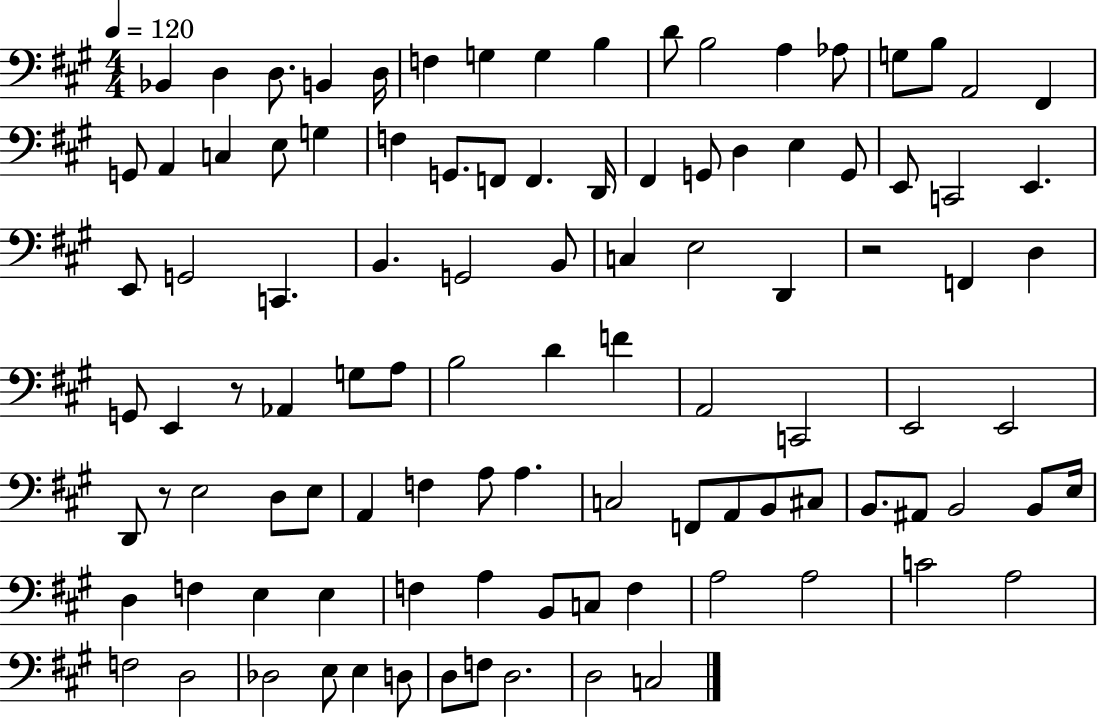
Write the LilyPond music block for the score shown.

{
  \clef bass
  \numericTimeSignature
  \time 4/4
  \key a \major
  \tempo 4 = 120
  bes,4 d4 d8. b,4 d16 | f4 g4 g4 b4 | d'8 b2 a4 aes8 | g8 b8 a,2 fis,4 | \break g,8 a,4 c4 e8 g4 | f4 g,8. f,8 f,4. d,16 | fis,4 g,8 d4 e4 g,8 | e,8 c,2 e,4. | \break e,8 g,2 c,4. | b,4. g,2 b,8 | c4 e2 d,4 | r2 f,4 d4 | \break g,8 e,4 r8 aes,4 g8 a8 | b2 d'4 f'4 | a,2 c,2 | e,2 e,2 | \break d,8 r8 e2 d8 e8 | a,4 f4 a8 a4. | c2 f,8 a,8 b,8 cis8 | b,8. ais,8 b,2 b,8 e16 | \break d4 f4 e4 e4 | f4 a4 b,8 c8 f4 | a2 a2 | c'2 a2 | \break f2 d2 | des2 e8 e4 d8 | d8 f8 d2. | d2 c2 | \break \bar "|."
}